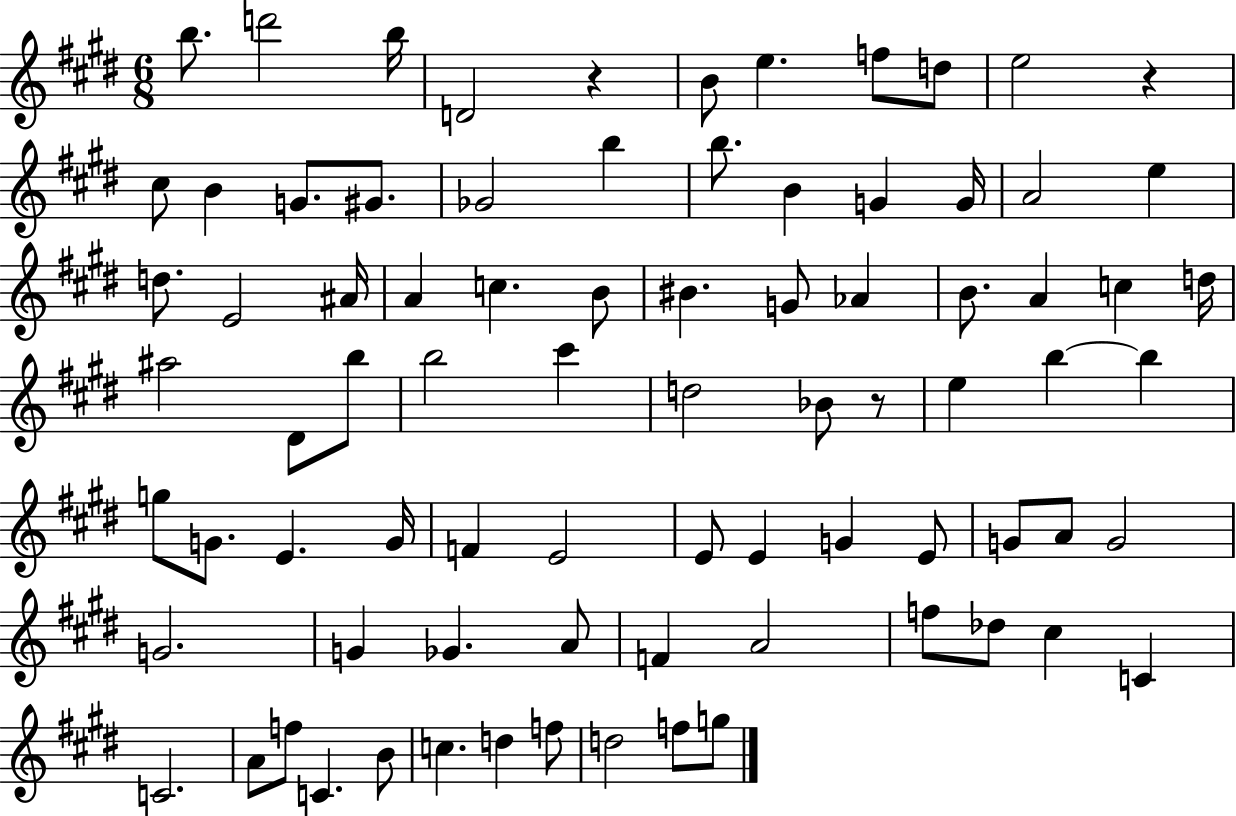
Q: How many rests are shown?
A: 3